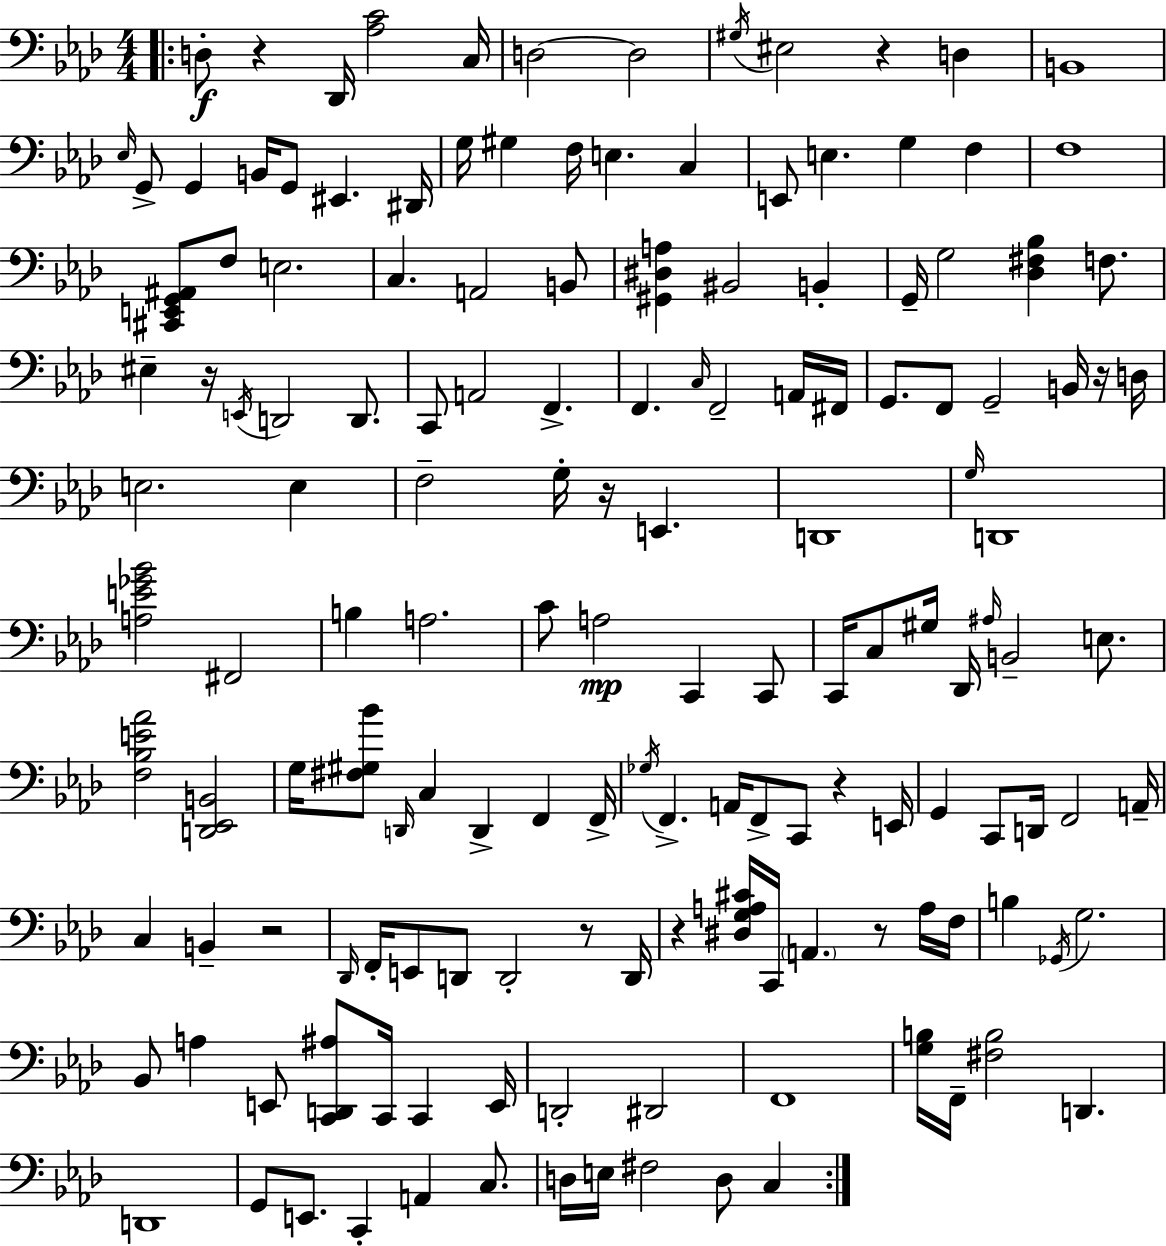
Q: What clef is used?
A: bass